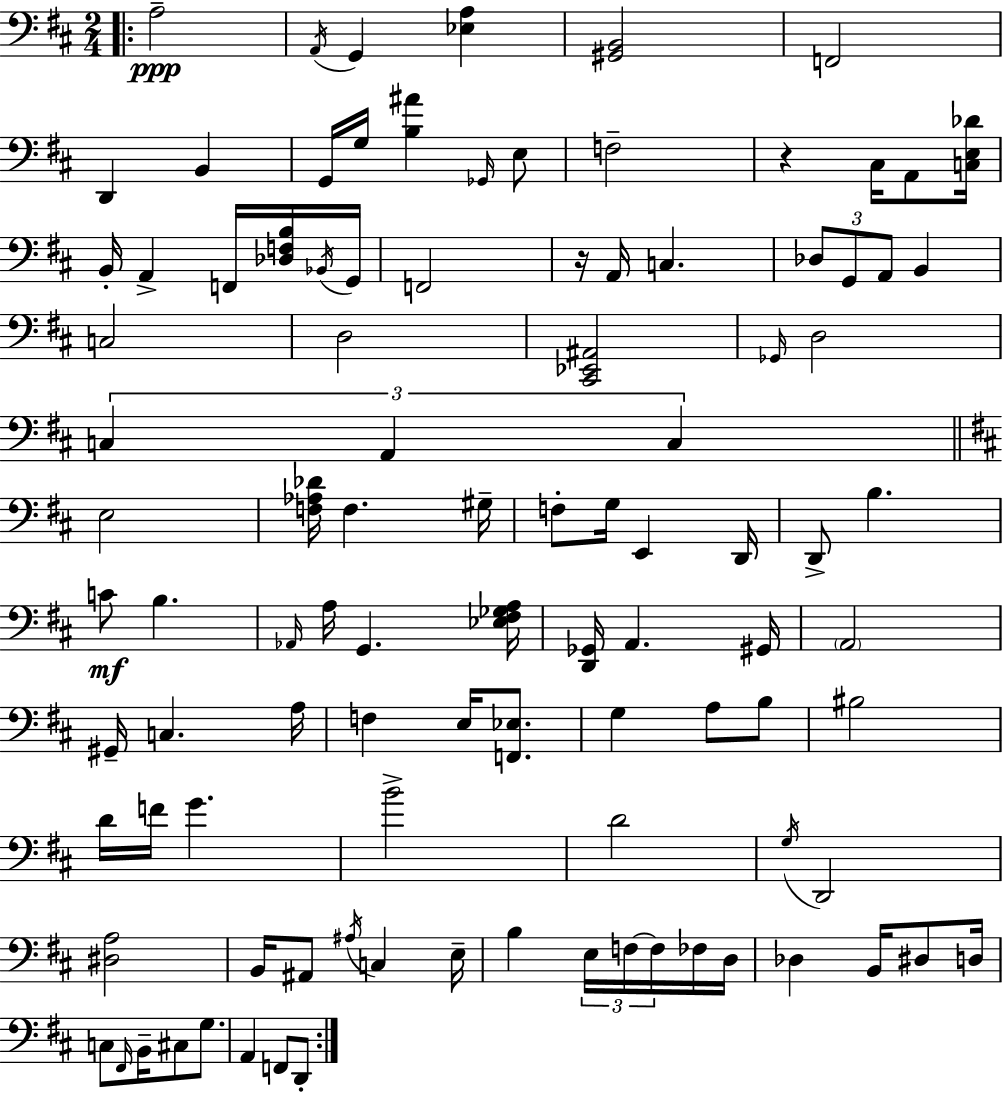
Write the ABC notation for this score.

X:1
T:
M:2/4
L:1/8
K:D clef=bass
|: !ppp!!tenuto!A,4 | {/A,,/2} G,,2 [_E,A,]2 | [^G,,B,,]4 | =F,,4 |
D,,2 B,,2 | G,,/2 G,/2 [B,^A]2 {_G,,/2} E, | !tenuto!=F,4 | z2 C,/2 A,, [=C,E,_D]/2 |
.B,,/2 !accent!A,,2 =F,,/2 [_D,=F,B,]/2 {/_B,,/2} G,,/2 | =F,,4 | z/2 A,,/2 =C,3 | (3_D, G,, A,, B,,2 |
=C,4 | D,4 | [C,,_E,,^A,,]4 | {_G,,/2} D,4 |
(3=C,2 A,,2 =C,2 ||
K:D clef=bass
E,4 | [=F,_A,_D]/2 =F,3 !tenuto!^G,/2 | .=F, G,/2 E,,2 D,,/2 | !accent!D,, B,3 |
!mf!=C B,3 | {_A,,/2} =A,/2 G,,3 [_E,F,_G,=A,]/2 | [D,,_G,,]/2 A,,3 ^G,,/2 | A,,4 |
!tenuto!^G,,/2 =C,3 A,/2 | =F,2 E,/2 [=F,,_E,]3/2 | G,2 A, B, | ^B,4 |
D/2 =F/2 G3 | !accent!B4 | D4 | {/G,/2} D,,4 |
[^D,A,]4 | B,,/2 ^A,, {/^A,/2} =C,2 !tenuto!E,/2 | B,2 (3E,/2 =F,/2- =F,/2 _F,/2 D,/2 | _D,2 B,,/2 ^D, =D,/2 |
=C, {F,,/2} !tenuto!B,,/2 ^C, G,3/2 | A,,2 =F,, .D,, :|